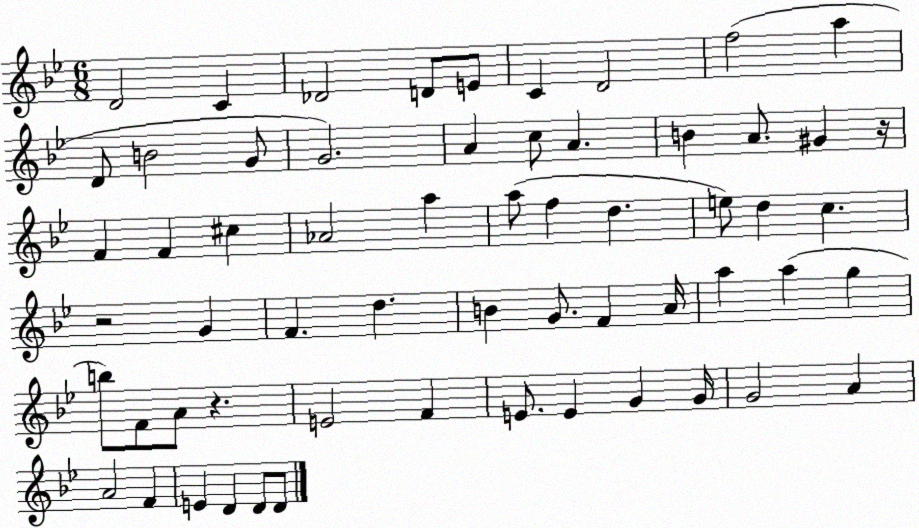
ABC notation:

X:1
T:
M:6/8
L:1/8
K:Bb
D4 C2 | _D4 =D =E | C2 D4 | (f4 a2 |
D =B4 G | G6) | A2 c A3 | =B2 A3/2 ^G2 z/2 |
F2 F2 ^c2 | _A4 =a2 | (a f2 d3 | =e) d2 c3 |
z4 G2 | F3 d3 | =B2 G3/2 F2 A/2 | a2 (a2 g2 |
=b) F A z3 | =E4 F2 | =E3/2 =E2 G2 G/2 | G4 A2 |
A4 F2 | =E2 D2 D D |]